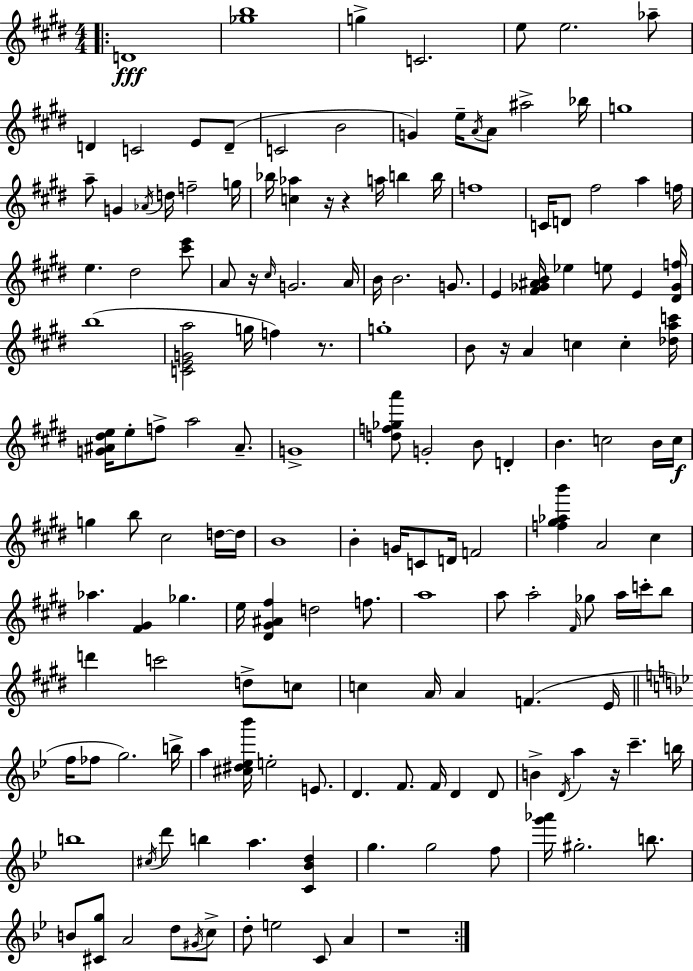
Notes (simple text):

D4/w [Gb5,B5]/w G5/q C4/h. E5/e E5/h. Ab5/e D4/q C4/h E4/e D4/e C4/h B4/h G4/q E5/s {A4/s} A4/e A#5/h Bb5/s G5/w A5/e G4/q {Ab4/s} D5/s F5/h G5/s Bb5/s [C5,Ab5]/q R/s R/q A5/s B5/q B5/s F5/w C4/s D4/e F#5/h A5/q F5/s E5/q. D#5/h [C#6,E6]/e A4/e R/s {C#5/s} G4/h. A4/s B4/s B4/h. G4/e. E4/q [F#4,Gb4,A#4,B4]/s Eb5/q E5/e E4/q [D#4,Gb4,F5]/s B5/w [C4,E4,G4,A5]/h G5/s F5/q R/e. G5/w B4/e R/s A4/q C5/q C5/q [Db5,A5,C6]/s [G4,A#4,D#5,E5]/s E5/e F5/e A5/h A#4/e. G4/w [D5,F5,Gb5,A6]/e G4/h B4/e D4/q B4/q. C5/h B4/s C5/s G5/q B5/e C#5/h D5/s D5/s B4/w B4/q G4/s C4/e D4/s F4/h [F5,G#5,Ab5,B6]/q A4/h C#5/q Ab5/q. [F#4,G#4]/q Gb5/q. E5/s [D#4,G#4,A#4,F#5]/q D5/h F5/e. A5/w A5/e A5/h {F#4/s} Gb5/e A5/s C6/s B5/e D6/q C6/h D5/e C5/e C5/q A4/s A4/q F4/q. E4/s F5/s Fb5/e G5/h. B5/s A5/q [C#5,D#5,Eb5,Bb6]/s E5/h E4/e. D4/q. F4/e. F4/s D4/q D4/e B4/q {D4/s} A5/q R/s C6/q. B5/s B5/w {C#5/s} D6/e B5/q A5/q. [C4,Bb4,D5]/q G5/q. G5/h F5/e [G6,Ab6]/s G#5/h. B5/e. B4/e [C#4,G5]/e A4/h D5/e {G#4/s} C5/e D5/e E5/h C4/e A4/q R/w